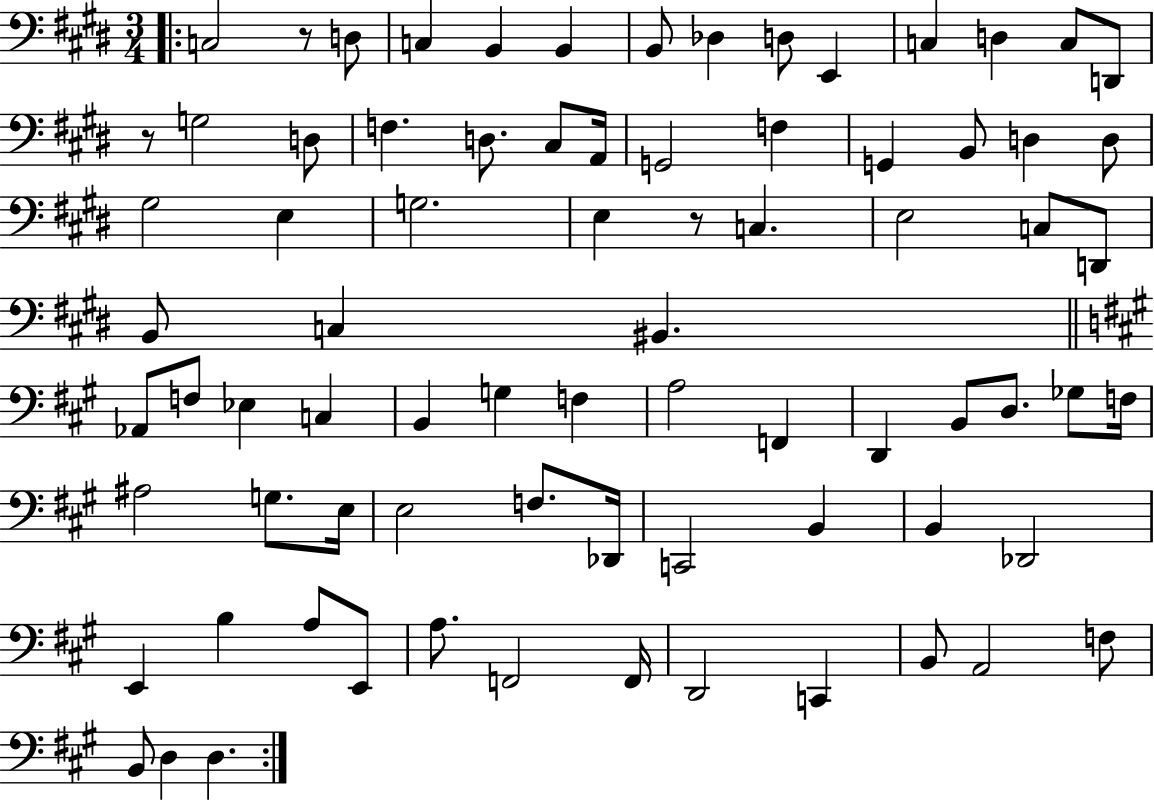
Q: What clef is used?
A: bass